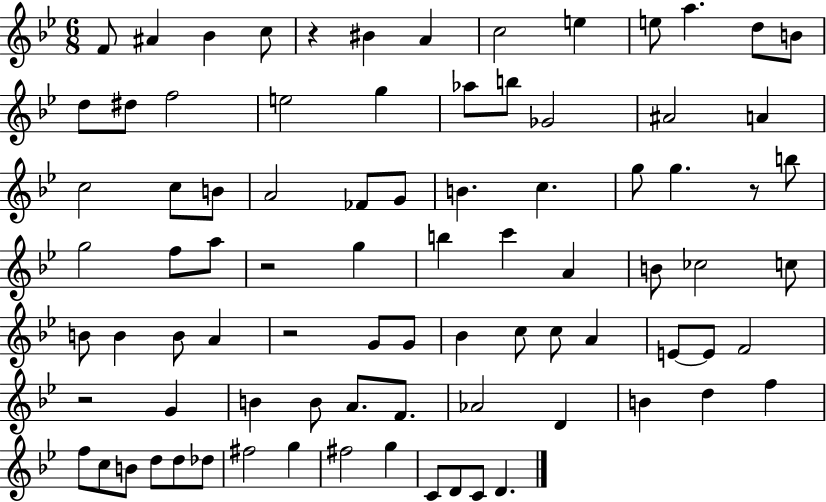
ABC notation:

X:1
T:
M:6/8
L:1/8
K:Bb
F ^A2 B2 c | z2 ^B2 A2 | c4 =e2 | =e a3 d =B |
d ^d f4 | =e4 g2 | _a =b _G4 | ^A4 =A2 |
c4 c =B | A4 _F G | =B3 c3 | g g3 z =b |
g4 f a | z4 g2 | =b2 c'2 A2 | =B _c4 =c |
=B =B2 =B A2 | z4 G G | B2 c c A2 | =E- =E F4 |
z4 G2 | =B2 =B A3/2 F3/2 | _A4 D2 | =B2 d2 f2 |
f c =B d d _d | ^f4 g2 | ^f4 g2 | C D C D3 |]